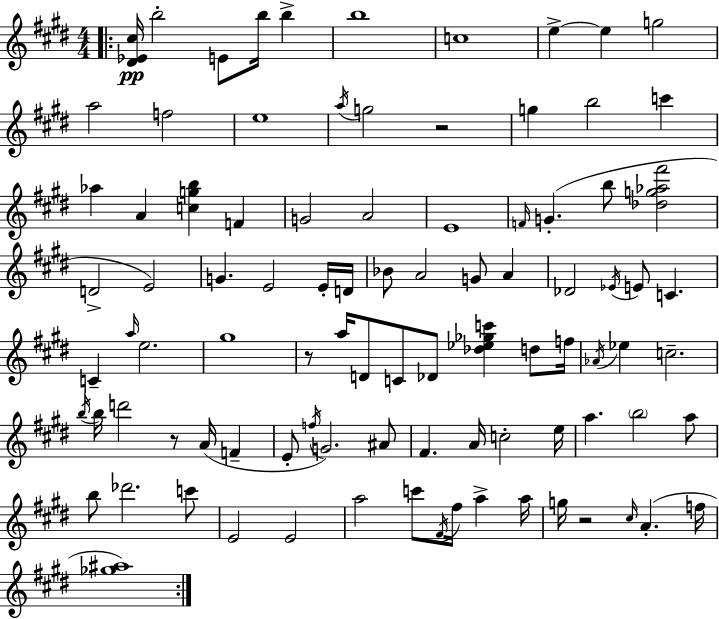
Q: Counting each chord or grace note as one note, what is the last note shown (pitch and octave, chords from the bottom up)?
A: [Gb5,A#5]